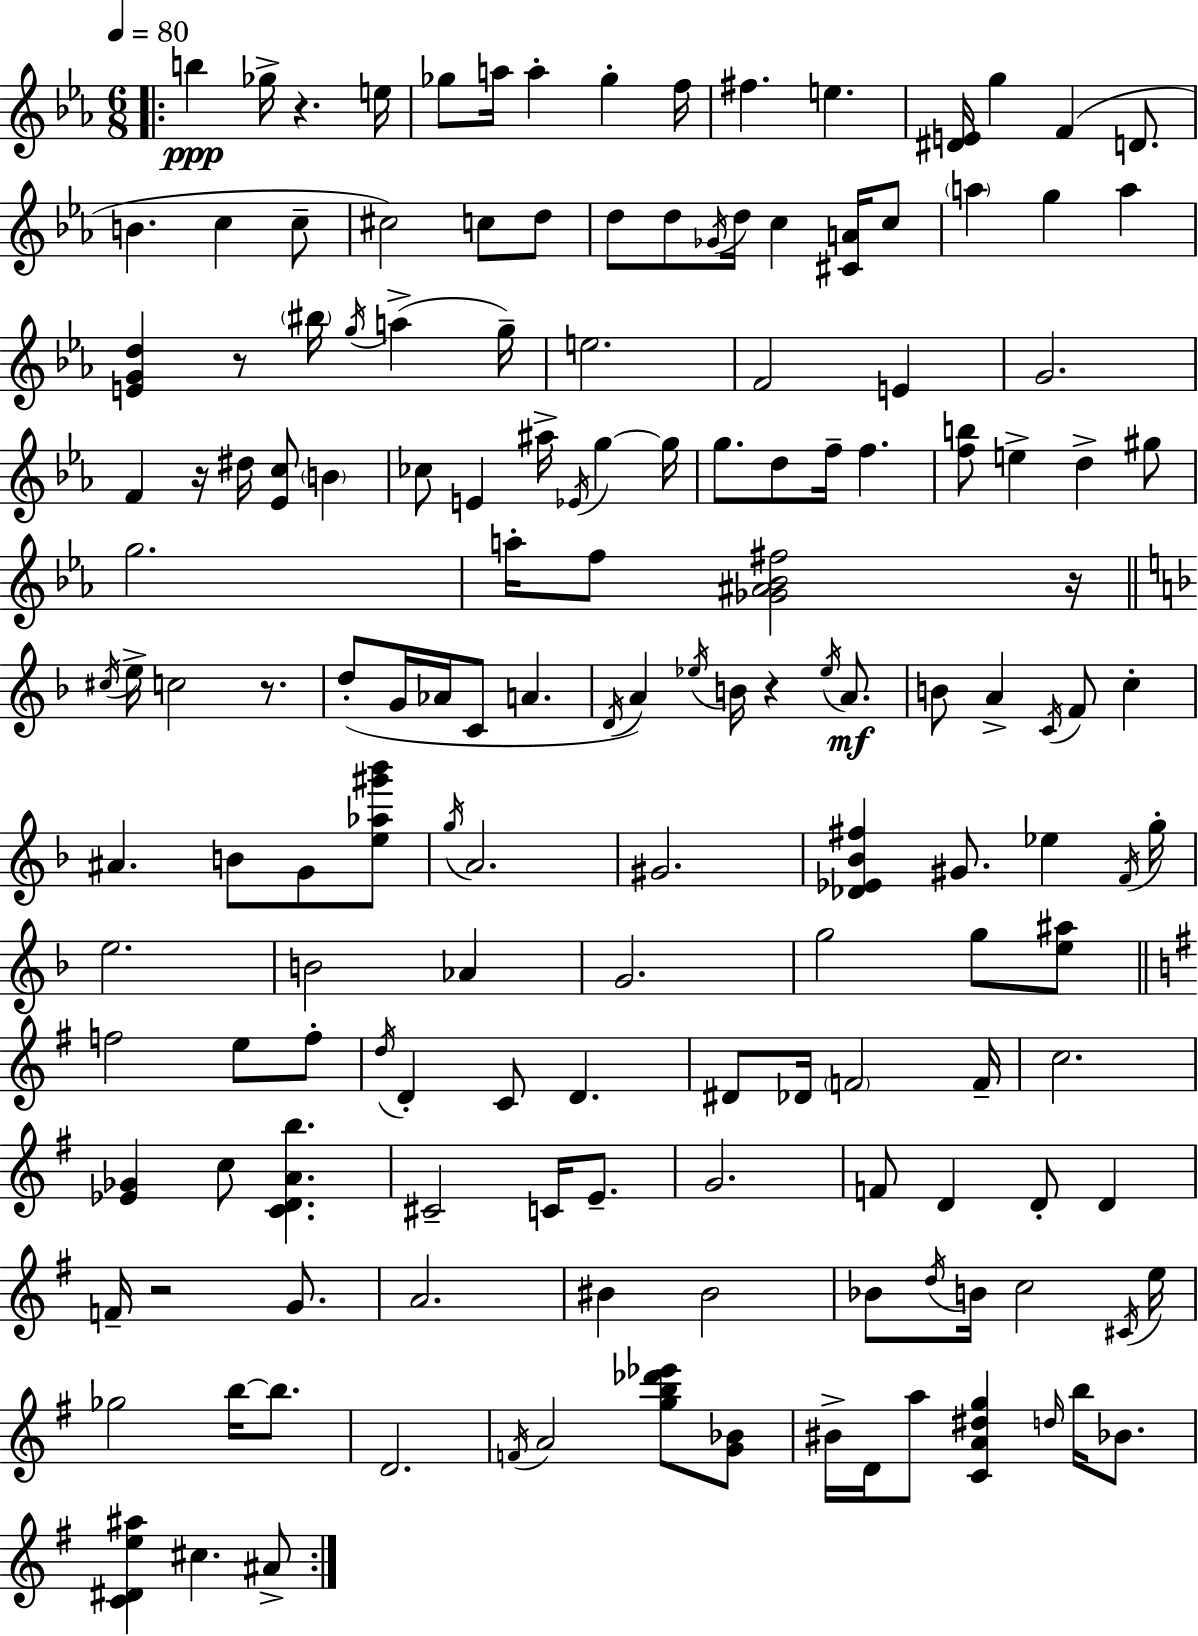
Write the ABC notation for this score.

X:1
T:
M:6/8
L:1/8
Q:1/4=80
K:Cm
|: !ppp!=b2 !accent!_g/2 z3 =e/2 | _g =a/2 .=a2 ._g2 f/2 | ^f3 =e3 | [^D=E]/2 g2 (F2 =D3/2 |
=B3 c2 !tenuto!c | ^c4) =c d | d d {/_G/2} d/2 c2 [^C=A]/2 =c | =a2 g2 =a2 |
[=EGd]2 z ^b/2 {/g/2} (!accent!=a2 !tenuto!g/2) | =e6 | F4 =E2 | G6 |
F2 z/2 ^d/2 [Ec] =B2 | _c =E2 !accent!^a/2 {/_E/2} g2- g/2 | g3/2 d !tenuto!f/2 f3 | [f=b] !accent!=e2 !accent!d2 ^g |
g6 | .=a/2 f [_G^AB^f]4 z/2 ||
K:F
{/^c/2} !accent!e/2 =c4 z3/2 | (.d G/2 _A/2 C =A3 | {/D/2} A2) {/_e/2} =B/2 z2 {/_e/2} !mf!A3/2 | =B !accent!A2 {/C/2} F .c2 |
^A3 =B G [e_a^g'_b'] | {/g/2} A6 | ^G6 | [_D_EB^f]2 ^G3/2 _e2 {/=F/2} .=g/2 |
e6 | =B4 _A2 | G6 | g4 g [e^a] ||
K:Em
=f4 e .=f | {/d/2} .D2 C D3 | ^D _D/2 =F4 !tenuto!=F/2 | c6 |
[_E_G]2 c [CDAb]3 | !tenuto!^C4 =C/2 !tenuto!E3/2 | G6 | =F D2 .D D2 |
!tenuto!=F/2 z4 G3/2 | A6 | ^B2 ^B4 | _B {/d/2} =B/2 c4 {/^C/2} e/2 |
_g4 b/2- b3/2 | D6 | {/=F/2} A4 [gb_d'_e'] [G_B] | !accent!^B/2 D/2 a [CA^dg]2 {=d/2} =b/2 _B3/2 |
[C^De^a]2 ^c3 !accent!^A :|